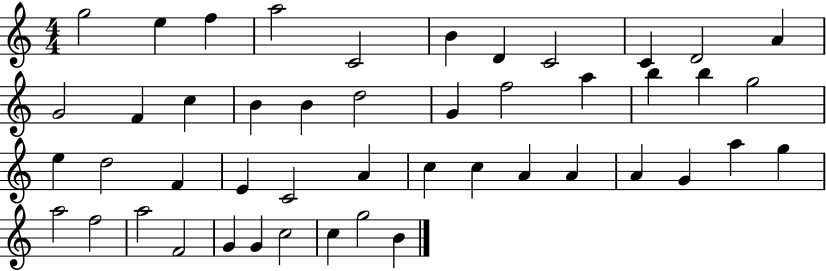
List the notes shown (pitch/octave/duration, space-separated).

G5/h E5/q F5/q A5/h C4/h B4/q D4/q C4/h C4/q D4/h A4/q G4/h F4/q C5/q B4/q B4/q D5/h G4/q F5/h A5/q B5/q B5/q G5/h E5/q D5/h F4/q E4/q C4/h A4/q C5/q C5/q A4/q A4/q A4/q G4/q A5/q G5/q A5/h F5/h A5/h F4/h G4/q G4/q C5/h C5/q G5/h B4/q